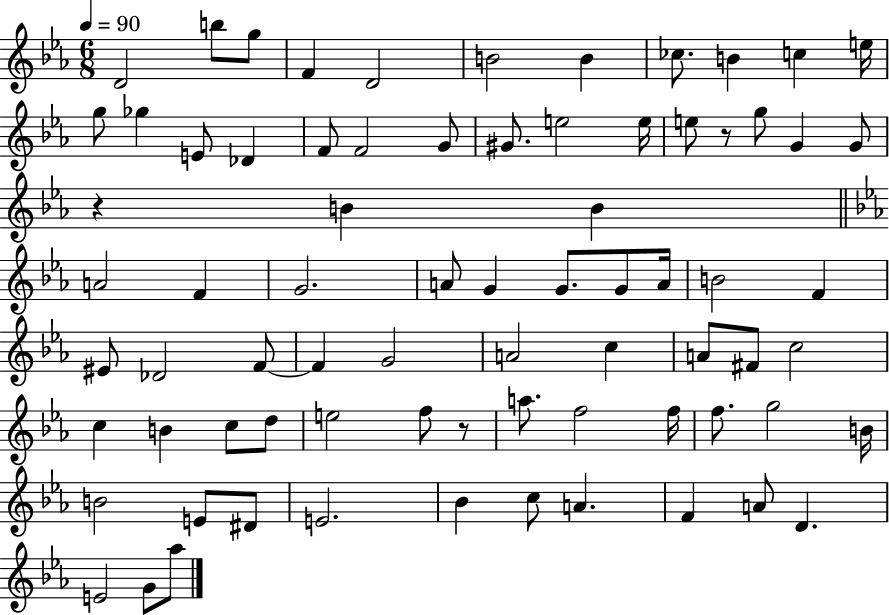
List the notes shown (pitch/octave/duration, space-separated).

D4/h B5/e G5/e F4/q D4/h B4/h B4/q Cb5/e. B4/q C5/q E5/s G5/e Gb5/q E4/e Db4/q F4/e F4/h G4/e G#4/e. E5/h E5/s E5/e R/e G5/e G4/q G4/e R/q B4/q B4/q A4/h F4/q G4/h. A4/e G4/q G4/e. G4/e A4/s B4/h F4/q E#4/e Db4/h F4/e F4/q G4/h A4/h C5/q A4/e F#4/e C5/h C5/q B4/q C5/e D5/e E5/h F5/e R/e A5/e. F5/h F5/s F5/e. G5/h B4/s B4/h E4/e D#4/e E4/h. Bb4/q C5/e A4/q. F4/q A4/e D4/q. E4/h G4/e Ab5/e